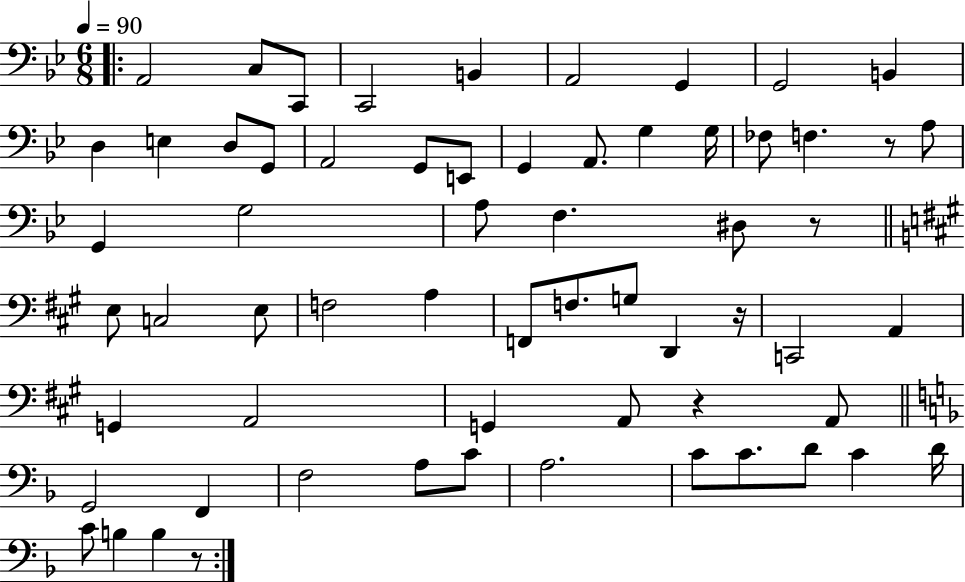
X:1
T:
M:6/8
L:1/8
Q:1/4=90
K:Bb clef=bass
|: A,,4 C, C,, | C,,4 =B,,2 | A,,4 G,,2 | G,,4 =B,,2 |
D,2 =E,2 D, G,, | A,,4 G,, =E,, | G,,2 A,,3/2 G,2 G,/2 | _F, =F,3 z A, |
G,,2 G,4 | A, F,3 ^D, z ||
K:A clef=bass
E, =C,4 E, | =F,4 A,2 | =F,, =F,3/2 =G, D,,2 z/2 | =C,,4 A,,2 |
=G,,2 A,,4 | =G,,2 A,, z2 A,, ||
K:F clef=bass
G,,4 F,,2 | F,4 A, C | A,6 | C C3/2 D C2 D/2 |
C =B,2 =B,2 z :|